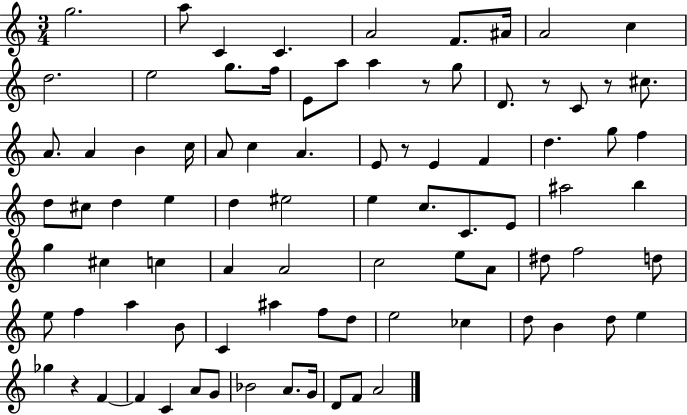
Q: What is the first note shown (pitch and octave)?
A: G5